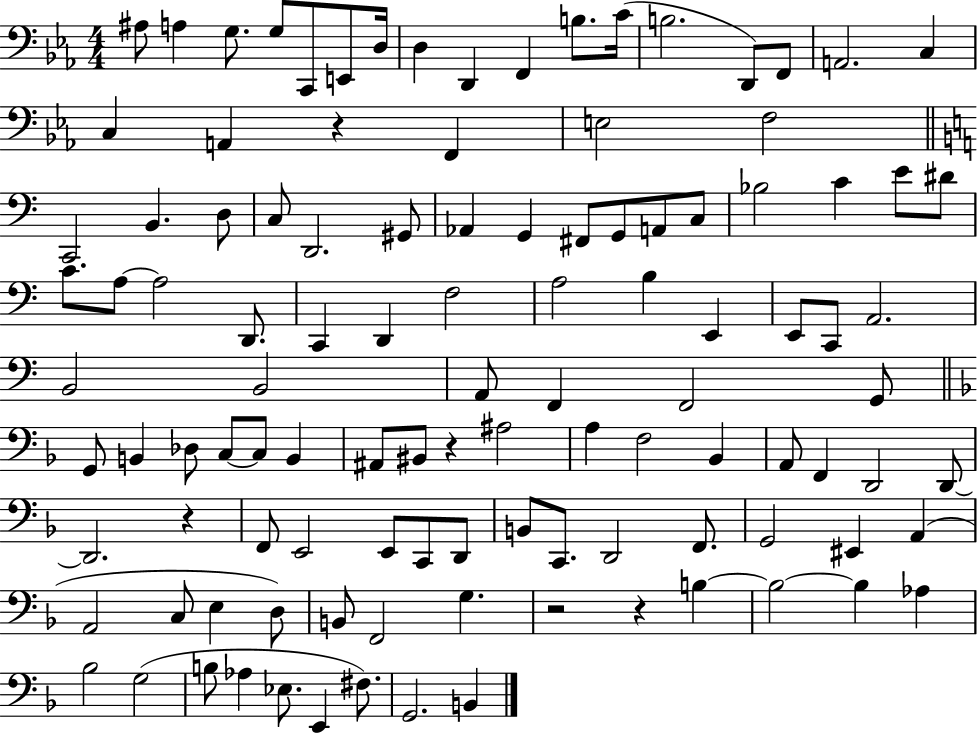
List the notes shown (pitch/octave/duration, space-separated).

A#3/e A3/q G3/e. G3/e C2/e E2/e D3/s D3/q D2/q F2/q B3/e. C4/s B3/h. D2/e F2/e A2/h. C3/q C3/q A2/q R/q F2/q E3/h F3/h C2/h B2/q. D3/e C3/e D2/h. G#2/e Ab2/q G2/q F#2/e G2/e A2/e C3/e Bb3/h C4/q E4/e D#4/e C4/e. A3/e A3/h D2/e. C2/q D2/q F3/h A3/h B3/q E2/q E2/e C2/e A2/h. B2/h B2/h A2/e F2/q F2/h G2/e G2/e B2/q Db3/e C3/e C3/e B2/q A#2/e B#2/e R/q A#3/h A3/q F3/h Bb2/q A2/e F2/q D2/h D2/e D2/h. R/q F2/e E2/h E2/e C2/e D2/e B2/e C2/e. D2/h F2/e. G2/h E#2/q A2/q A2/h C3/e E3/q D3/e B2/e F2/h G3/q. R/h R/q B3/q B3/h B3/q Ab3/q Bb3/h G3/h B3/e Ab3/q Eb3/e. E2/q F#3/e. G2/h. B2/q